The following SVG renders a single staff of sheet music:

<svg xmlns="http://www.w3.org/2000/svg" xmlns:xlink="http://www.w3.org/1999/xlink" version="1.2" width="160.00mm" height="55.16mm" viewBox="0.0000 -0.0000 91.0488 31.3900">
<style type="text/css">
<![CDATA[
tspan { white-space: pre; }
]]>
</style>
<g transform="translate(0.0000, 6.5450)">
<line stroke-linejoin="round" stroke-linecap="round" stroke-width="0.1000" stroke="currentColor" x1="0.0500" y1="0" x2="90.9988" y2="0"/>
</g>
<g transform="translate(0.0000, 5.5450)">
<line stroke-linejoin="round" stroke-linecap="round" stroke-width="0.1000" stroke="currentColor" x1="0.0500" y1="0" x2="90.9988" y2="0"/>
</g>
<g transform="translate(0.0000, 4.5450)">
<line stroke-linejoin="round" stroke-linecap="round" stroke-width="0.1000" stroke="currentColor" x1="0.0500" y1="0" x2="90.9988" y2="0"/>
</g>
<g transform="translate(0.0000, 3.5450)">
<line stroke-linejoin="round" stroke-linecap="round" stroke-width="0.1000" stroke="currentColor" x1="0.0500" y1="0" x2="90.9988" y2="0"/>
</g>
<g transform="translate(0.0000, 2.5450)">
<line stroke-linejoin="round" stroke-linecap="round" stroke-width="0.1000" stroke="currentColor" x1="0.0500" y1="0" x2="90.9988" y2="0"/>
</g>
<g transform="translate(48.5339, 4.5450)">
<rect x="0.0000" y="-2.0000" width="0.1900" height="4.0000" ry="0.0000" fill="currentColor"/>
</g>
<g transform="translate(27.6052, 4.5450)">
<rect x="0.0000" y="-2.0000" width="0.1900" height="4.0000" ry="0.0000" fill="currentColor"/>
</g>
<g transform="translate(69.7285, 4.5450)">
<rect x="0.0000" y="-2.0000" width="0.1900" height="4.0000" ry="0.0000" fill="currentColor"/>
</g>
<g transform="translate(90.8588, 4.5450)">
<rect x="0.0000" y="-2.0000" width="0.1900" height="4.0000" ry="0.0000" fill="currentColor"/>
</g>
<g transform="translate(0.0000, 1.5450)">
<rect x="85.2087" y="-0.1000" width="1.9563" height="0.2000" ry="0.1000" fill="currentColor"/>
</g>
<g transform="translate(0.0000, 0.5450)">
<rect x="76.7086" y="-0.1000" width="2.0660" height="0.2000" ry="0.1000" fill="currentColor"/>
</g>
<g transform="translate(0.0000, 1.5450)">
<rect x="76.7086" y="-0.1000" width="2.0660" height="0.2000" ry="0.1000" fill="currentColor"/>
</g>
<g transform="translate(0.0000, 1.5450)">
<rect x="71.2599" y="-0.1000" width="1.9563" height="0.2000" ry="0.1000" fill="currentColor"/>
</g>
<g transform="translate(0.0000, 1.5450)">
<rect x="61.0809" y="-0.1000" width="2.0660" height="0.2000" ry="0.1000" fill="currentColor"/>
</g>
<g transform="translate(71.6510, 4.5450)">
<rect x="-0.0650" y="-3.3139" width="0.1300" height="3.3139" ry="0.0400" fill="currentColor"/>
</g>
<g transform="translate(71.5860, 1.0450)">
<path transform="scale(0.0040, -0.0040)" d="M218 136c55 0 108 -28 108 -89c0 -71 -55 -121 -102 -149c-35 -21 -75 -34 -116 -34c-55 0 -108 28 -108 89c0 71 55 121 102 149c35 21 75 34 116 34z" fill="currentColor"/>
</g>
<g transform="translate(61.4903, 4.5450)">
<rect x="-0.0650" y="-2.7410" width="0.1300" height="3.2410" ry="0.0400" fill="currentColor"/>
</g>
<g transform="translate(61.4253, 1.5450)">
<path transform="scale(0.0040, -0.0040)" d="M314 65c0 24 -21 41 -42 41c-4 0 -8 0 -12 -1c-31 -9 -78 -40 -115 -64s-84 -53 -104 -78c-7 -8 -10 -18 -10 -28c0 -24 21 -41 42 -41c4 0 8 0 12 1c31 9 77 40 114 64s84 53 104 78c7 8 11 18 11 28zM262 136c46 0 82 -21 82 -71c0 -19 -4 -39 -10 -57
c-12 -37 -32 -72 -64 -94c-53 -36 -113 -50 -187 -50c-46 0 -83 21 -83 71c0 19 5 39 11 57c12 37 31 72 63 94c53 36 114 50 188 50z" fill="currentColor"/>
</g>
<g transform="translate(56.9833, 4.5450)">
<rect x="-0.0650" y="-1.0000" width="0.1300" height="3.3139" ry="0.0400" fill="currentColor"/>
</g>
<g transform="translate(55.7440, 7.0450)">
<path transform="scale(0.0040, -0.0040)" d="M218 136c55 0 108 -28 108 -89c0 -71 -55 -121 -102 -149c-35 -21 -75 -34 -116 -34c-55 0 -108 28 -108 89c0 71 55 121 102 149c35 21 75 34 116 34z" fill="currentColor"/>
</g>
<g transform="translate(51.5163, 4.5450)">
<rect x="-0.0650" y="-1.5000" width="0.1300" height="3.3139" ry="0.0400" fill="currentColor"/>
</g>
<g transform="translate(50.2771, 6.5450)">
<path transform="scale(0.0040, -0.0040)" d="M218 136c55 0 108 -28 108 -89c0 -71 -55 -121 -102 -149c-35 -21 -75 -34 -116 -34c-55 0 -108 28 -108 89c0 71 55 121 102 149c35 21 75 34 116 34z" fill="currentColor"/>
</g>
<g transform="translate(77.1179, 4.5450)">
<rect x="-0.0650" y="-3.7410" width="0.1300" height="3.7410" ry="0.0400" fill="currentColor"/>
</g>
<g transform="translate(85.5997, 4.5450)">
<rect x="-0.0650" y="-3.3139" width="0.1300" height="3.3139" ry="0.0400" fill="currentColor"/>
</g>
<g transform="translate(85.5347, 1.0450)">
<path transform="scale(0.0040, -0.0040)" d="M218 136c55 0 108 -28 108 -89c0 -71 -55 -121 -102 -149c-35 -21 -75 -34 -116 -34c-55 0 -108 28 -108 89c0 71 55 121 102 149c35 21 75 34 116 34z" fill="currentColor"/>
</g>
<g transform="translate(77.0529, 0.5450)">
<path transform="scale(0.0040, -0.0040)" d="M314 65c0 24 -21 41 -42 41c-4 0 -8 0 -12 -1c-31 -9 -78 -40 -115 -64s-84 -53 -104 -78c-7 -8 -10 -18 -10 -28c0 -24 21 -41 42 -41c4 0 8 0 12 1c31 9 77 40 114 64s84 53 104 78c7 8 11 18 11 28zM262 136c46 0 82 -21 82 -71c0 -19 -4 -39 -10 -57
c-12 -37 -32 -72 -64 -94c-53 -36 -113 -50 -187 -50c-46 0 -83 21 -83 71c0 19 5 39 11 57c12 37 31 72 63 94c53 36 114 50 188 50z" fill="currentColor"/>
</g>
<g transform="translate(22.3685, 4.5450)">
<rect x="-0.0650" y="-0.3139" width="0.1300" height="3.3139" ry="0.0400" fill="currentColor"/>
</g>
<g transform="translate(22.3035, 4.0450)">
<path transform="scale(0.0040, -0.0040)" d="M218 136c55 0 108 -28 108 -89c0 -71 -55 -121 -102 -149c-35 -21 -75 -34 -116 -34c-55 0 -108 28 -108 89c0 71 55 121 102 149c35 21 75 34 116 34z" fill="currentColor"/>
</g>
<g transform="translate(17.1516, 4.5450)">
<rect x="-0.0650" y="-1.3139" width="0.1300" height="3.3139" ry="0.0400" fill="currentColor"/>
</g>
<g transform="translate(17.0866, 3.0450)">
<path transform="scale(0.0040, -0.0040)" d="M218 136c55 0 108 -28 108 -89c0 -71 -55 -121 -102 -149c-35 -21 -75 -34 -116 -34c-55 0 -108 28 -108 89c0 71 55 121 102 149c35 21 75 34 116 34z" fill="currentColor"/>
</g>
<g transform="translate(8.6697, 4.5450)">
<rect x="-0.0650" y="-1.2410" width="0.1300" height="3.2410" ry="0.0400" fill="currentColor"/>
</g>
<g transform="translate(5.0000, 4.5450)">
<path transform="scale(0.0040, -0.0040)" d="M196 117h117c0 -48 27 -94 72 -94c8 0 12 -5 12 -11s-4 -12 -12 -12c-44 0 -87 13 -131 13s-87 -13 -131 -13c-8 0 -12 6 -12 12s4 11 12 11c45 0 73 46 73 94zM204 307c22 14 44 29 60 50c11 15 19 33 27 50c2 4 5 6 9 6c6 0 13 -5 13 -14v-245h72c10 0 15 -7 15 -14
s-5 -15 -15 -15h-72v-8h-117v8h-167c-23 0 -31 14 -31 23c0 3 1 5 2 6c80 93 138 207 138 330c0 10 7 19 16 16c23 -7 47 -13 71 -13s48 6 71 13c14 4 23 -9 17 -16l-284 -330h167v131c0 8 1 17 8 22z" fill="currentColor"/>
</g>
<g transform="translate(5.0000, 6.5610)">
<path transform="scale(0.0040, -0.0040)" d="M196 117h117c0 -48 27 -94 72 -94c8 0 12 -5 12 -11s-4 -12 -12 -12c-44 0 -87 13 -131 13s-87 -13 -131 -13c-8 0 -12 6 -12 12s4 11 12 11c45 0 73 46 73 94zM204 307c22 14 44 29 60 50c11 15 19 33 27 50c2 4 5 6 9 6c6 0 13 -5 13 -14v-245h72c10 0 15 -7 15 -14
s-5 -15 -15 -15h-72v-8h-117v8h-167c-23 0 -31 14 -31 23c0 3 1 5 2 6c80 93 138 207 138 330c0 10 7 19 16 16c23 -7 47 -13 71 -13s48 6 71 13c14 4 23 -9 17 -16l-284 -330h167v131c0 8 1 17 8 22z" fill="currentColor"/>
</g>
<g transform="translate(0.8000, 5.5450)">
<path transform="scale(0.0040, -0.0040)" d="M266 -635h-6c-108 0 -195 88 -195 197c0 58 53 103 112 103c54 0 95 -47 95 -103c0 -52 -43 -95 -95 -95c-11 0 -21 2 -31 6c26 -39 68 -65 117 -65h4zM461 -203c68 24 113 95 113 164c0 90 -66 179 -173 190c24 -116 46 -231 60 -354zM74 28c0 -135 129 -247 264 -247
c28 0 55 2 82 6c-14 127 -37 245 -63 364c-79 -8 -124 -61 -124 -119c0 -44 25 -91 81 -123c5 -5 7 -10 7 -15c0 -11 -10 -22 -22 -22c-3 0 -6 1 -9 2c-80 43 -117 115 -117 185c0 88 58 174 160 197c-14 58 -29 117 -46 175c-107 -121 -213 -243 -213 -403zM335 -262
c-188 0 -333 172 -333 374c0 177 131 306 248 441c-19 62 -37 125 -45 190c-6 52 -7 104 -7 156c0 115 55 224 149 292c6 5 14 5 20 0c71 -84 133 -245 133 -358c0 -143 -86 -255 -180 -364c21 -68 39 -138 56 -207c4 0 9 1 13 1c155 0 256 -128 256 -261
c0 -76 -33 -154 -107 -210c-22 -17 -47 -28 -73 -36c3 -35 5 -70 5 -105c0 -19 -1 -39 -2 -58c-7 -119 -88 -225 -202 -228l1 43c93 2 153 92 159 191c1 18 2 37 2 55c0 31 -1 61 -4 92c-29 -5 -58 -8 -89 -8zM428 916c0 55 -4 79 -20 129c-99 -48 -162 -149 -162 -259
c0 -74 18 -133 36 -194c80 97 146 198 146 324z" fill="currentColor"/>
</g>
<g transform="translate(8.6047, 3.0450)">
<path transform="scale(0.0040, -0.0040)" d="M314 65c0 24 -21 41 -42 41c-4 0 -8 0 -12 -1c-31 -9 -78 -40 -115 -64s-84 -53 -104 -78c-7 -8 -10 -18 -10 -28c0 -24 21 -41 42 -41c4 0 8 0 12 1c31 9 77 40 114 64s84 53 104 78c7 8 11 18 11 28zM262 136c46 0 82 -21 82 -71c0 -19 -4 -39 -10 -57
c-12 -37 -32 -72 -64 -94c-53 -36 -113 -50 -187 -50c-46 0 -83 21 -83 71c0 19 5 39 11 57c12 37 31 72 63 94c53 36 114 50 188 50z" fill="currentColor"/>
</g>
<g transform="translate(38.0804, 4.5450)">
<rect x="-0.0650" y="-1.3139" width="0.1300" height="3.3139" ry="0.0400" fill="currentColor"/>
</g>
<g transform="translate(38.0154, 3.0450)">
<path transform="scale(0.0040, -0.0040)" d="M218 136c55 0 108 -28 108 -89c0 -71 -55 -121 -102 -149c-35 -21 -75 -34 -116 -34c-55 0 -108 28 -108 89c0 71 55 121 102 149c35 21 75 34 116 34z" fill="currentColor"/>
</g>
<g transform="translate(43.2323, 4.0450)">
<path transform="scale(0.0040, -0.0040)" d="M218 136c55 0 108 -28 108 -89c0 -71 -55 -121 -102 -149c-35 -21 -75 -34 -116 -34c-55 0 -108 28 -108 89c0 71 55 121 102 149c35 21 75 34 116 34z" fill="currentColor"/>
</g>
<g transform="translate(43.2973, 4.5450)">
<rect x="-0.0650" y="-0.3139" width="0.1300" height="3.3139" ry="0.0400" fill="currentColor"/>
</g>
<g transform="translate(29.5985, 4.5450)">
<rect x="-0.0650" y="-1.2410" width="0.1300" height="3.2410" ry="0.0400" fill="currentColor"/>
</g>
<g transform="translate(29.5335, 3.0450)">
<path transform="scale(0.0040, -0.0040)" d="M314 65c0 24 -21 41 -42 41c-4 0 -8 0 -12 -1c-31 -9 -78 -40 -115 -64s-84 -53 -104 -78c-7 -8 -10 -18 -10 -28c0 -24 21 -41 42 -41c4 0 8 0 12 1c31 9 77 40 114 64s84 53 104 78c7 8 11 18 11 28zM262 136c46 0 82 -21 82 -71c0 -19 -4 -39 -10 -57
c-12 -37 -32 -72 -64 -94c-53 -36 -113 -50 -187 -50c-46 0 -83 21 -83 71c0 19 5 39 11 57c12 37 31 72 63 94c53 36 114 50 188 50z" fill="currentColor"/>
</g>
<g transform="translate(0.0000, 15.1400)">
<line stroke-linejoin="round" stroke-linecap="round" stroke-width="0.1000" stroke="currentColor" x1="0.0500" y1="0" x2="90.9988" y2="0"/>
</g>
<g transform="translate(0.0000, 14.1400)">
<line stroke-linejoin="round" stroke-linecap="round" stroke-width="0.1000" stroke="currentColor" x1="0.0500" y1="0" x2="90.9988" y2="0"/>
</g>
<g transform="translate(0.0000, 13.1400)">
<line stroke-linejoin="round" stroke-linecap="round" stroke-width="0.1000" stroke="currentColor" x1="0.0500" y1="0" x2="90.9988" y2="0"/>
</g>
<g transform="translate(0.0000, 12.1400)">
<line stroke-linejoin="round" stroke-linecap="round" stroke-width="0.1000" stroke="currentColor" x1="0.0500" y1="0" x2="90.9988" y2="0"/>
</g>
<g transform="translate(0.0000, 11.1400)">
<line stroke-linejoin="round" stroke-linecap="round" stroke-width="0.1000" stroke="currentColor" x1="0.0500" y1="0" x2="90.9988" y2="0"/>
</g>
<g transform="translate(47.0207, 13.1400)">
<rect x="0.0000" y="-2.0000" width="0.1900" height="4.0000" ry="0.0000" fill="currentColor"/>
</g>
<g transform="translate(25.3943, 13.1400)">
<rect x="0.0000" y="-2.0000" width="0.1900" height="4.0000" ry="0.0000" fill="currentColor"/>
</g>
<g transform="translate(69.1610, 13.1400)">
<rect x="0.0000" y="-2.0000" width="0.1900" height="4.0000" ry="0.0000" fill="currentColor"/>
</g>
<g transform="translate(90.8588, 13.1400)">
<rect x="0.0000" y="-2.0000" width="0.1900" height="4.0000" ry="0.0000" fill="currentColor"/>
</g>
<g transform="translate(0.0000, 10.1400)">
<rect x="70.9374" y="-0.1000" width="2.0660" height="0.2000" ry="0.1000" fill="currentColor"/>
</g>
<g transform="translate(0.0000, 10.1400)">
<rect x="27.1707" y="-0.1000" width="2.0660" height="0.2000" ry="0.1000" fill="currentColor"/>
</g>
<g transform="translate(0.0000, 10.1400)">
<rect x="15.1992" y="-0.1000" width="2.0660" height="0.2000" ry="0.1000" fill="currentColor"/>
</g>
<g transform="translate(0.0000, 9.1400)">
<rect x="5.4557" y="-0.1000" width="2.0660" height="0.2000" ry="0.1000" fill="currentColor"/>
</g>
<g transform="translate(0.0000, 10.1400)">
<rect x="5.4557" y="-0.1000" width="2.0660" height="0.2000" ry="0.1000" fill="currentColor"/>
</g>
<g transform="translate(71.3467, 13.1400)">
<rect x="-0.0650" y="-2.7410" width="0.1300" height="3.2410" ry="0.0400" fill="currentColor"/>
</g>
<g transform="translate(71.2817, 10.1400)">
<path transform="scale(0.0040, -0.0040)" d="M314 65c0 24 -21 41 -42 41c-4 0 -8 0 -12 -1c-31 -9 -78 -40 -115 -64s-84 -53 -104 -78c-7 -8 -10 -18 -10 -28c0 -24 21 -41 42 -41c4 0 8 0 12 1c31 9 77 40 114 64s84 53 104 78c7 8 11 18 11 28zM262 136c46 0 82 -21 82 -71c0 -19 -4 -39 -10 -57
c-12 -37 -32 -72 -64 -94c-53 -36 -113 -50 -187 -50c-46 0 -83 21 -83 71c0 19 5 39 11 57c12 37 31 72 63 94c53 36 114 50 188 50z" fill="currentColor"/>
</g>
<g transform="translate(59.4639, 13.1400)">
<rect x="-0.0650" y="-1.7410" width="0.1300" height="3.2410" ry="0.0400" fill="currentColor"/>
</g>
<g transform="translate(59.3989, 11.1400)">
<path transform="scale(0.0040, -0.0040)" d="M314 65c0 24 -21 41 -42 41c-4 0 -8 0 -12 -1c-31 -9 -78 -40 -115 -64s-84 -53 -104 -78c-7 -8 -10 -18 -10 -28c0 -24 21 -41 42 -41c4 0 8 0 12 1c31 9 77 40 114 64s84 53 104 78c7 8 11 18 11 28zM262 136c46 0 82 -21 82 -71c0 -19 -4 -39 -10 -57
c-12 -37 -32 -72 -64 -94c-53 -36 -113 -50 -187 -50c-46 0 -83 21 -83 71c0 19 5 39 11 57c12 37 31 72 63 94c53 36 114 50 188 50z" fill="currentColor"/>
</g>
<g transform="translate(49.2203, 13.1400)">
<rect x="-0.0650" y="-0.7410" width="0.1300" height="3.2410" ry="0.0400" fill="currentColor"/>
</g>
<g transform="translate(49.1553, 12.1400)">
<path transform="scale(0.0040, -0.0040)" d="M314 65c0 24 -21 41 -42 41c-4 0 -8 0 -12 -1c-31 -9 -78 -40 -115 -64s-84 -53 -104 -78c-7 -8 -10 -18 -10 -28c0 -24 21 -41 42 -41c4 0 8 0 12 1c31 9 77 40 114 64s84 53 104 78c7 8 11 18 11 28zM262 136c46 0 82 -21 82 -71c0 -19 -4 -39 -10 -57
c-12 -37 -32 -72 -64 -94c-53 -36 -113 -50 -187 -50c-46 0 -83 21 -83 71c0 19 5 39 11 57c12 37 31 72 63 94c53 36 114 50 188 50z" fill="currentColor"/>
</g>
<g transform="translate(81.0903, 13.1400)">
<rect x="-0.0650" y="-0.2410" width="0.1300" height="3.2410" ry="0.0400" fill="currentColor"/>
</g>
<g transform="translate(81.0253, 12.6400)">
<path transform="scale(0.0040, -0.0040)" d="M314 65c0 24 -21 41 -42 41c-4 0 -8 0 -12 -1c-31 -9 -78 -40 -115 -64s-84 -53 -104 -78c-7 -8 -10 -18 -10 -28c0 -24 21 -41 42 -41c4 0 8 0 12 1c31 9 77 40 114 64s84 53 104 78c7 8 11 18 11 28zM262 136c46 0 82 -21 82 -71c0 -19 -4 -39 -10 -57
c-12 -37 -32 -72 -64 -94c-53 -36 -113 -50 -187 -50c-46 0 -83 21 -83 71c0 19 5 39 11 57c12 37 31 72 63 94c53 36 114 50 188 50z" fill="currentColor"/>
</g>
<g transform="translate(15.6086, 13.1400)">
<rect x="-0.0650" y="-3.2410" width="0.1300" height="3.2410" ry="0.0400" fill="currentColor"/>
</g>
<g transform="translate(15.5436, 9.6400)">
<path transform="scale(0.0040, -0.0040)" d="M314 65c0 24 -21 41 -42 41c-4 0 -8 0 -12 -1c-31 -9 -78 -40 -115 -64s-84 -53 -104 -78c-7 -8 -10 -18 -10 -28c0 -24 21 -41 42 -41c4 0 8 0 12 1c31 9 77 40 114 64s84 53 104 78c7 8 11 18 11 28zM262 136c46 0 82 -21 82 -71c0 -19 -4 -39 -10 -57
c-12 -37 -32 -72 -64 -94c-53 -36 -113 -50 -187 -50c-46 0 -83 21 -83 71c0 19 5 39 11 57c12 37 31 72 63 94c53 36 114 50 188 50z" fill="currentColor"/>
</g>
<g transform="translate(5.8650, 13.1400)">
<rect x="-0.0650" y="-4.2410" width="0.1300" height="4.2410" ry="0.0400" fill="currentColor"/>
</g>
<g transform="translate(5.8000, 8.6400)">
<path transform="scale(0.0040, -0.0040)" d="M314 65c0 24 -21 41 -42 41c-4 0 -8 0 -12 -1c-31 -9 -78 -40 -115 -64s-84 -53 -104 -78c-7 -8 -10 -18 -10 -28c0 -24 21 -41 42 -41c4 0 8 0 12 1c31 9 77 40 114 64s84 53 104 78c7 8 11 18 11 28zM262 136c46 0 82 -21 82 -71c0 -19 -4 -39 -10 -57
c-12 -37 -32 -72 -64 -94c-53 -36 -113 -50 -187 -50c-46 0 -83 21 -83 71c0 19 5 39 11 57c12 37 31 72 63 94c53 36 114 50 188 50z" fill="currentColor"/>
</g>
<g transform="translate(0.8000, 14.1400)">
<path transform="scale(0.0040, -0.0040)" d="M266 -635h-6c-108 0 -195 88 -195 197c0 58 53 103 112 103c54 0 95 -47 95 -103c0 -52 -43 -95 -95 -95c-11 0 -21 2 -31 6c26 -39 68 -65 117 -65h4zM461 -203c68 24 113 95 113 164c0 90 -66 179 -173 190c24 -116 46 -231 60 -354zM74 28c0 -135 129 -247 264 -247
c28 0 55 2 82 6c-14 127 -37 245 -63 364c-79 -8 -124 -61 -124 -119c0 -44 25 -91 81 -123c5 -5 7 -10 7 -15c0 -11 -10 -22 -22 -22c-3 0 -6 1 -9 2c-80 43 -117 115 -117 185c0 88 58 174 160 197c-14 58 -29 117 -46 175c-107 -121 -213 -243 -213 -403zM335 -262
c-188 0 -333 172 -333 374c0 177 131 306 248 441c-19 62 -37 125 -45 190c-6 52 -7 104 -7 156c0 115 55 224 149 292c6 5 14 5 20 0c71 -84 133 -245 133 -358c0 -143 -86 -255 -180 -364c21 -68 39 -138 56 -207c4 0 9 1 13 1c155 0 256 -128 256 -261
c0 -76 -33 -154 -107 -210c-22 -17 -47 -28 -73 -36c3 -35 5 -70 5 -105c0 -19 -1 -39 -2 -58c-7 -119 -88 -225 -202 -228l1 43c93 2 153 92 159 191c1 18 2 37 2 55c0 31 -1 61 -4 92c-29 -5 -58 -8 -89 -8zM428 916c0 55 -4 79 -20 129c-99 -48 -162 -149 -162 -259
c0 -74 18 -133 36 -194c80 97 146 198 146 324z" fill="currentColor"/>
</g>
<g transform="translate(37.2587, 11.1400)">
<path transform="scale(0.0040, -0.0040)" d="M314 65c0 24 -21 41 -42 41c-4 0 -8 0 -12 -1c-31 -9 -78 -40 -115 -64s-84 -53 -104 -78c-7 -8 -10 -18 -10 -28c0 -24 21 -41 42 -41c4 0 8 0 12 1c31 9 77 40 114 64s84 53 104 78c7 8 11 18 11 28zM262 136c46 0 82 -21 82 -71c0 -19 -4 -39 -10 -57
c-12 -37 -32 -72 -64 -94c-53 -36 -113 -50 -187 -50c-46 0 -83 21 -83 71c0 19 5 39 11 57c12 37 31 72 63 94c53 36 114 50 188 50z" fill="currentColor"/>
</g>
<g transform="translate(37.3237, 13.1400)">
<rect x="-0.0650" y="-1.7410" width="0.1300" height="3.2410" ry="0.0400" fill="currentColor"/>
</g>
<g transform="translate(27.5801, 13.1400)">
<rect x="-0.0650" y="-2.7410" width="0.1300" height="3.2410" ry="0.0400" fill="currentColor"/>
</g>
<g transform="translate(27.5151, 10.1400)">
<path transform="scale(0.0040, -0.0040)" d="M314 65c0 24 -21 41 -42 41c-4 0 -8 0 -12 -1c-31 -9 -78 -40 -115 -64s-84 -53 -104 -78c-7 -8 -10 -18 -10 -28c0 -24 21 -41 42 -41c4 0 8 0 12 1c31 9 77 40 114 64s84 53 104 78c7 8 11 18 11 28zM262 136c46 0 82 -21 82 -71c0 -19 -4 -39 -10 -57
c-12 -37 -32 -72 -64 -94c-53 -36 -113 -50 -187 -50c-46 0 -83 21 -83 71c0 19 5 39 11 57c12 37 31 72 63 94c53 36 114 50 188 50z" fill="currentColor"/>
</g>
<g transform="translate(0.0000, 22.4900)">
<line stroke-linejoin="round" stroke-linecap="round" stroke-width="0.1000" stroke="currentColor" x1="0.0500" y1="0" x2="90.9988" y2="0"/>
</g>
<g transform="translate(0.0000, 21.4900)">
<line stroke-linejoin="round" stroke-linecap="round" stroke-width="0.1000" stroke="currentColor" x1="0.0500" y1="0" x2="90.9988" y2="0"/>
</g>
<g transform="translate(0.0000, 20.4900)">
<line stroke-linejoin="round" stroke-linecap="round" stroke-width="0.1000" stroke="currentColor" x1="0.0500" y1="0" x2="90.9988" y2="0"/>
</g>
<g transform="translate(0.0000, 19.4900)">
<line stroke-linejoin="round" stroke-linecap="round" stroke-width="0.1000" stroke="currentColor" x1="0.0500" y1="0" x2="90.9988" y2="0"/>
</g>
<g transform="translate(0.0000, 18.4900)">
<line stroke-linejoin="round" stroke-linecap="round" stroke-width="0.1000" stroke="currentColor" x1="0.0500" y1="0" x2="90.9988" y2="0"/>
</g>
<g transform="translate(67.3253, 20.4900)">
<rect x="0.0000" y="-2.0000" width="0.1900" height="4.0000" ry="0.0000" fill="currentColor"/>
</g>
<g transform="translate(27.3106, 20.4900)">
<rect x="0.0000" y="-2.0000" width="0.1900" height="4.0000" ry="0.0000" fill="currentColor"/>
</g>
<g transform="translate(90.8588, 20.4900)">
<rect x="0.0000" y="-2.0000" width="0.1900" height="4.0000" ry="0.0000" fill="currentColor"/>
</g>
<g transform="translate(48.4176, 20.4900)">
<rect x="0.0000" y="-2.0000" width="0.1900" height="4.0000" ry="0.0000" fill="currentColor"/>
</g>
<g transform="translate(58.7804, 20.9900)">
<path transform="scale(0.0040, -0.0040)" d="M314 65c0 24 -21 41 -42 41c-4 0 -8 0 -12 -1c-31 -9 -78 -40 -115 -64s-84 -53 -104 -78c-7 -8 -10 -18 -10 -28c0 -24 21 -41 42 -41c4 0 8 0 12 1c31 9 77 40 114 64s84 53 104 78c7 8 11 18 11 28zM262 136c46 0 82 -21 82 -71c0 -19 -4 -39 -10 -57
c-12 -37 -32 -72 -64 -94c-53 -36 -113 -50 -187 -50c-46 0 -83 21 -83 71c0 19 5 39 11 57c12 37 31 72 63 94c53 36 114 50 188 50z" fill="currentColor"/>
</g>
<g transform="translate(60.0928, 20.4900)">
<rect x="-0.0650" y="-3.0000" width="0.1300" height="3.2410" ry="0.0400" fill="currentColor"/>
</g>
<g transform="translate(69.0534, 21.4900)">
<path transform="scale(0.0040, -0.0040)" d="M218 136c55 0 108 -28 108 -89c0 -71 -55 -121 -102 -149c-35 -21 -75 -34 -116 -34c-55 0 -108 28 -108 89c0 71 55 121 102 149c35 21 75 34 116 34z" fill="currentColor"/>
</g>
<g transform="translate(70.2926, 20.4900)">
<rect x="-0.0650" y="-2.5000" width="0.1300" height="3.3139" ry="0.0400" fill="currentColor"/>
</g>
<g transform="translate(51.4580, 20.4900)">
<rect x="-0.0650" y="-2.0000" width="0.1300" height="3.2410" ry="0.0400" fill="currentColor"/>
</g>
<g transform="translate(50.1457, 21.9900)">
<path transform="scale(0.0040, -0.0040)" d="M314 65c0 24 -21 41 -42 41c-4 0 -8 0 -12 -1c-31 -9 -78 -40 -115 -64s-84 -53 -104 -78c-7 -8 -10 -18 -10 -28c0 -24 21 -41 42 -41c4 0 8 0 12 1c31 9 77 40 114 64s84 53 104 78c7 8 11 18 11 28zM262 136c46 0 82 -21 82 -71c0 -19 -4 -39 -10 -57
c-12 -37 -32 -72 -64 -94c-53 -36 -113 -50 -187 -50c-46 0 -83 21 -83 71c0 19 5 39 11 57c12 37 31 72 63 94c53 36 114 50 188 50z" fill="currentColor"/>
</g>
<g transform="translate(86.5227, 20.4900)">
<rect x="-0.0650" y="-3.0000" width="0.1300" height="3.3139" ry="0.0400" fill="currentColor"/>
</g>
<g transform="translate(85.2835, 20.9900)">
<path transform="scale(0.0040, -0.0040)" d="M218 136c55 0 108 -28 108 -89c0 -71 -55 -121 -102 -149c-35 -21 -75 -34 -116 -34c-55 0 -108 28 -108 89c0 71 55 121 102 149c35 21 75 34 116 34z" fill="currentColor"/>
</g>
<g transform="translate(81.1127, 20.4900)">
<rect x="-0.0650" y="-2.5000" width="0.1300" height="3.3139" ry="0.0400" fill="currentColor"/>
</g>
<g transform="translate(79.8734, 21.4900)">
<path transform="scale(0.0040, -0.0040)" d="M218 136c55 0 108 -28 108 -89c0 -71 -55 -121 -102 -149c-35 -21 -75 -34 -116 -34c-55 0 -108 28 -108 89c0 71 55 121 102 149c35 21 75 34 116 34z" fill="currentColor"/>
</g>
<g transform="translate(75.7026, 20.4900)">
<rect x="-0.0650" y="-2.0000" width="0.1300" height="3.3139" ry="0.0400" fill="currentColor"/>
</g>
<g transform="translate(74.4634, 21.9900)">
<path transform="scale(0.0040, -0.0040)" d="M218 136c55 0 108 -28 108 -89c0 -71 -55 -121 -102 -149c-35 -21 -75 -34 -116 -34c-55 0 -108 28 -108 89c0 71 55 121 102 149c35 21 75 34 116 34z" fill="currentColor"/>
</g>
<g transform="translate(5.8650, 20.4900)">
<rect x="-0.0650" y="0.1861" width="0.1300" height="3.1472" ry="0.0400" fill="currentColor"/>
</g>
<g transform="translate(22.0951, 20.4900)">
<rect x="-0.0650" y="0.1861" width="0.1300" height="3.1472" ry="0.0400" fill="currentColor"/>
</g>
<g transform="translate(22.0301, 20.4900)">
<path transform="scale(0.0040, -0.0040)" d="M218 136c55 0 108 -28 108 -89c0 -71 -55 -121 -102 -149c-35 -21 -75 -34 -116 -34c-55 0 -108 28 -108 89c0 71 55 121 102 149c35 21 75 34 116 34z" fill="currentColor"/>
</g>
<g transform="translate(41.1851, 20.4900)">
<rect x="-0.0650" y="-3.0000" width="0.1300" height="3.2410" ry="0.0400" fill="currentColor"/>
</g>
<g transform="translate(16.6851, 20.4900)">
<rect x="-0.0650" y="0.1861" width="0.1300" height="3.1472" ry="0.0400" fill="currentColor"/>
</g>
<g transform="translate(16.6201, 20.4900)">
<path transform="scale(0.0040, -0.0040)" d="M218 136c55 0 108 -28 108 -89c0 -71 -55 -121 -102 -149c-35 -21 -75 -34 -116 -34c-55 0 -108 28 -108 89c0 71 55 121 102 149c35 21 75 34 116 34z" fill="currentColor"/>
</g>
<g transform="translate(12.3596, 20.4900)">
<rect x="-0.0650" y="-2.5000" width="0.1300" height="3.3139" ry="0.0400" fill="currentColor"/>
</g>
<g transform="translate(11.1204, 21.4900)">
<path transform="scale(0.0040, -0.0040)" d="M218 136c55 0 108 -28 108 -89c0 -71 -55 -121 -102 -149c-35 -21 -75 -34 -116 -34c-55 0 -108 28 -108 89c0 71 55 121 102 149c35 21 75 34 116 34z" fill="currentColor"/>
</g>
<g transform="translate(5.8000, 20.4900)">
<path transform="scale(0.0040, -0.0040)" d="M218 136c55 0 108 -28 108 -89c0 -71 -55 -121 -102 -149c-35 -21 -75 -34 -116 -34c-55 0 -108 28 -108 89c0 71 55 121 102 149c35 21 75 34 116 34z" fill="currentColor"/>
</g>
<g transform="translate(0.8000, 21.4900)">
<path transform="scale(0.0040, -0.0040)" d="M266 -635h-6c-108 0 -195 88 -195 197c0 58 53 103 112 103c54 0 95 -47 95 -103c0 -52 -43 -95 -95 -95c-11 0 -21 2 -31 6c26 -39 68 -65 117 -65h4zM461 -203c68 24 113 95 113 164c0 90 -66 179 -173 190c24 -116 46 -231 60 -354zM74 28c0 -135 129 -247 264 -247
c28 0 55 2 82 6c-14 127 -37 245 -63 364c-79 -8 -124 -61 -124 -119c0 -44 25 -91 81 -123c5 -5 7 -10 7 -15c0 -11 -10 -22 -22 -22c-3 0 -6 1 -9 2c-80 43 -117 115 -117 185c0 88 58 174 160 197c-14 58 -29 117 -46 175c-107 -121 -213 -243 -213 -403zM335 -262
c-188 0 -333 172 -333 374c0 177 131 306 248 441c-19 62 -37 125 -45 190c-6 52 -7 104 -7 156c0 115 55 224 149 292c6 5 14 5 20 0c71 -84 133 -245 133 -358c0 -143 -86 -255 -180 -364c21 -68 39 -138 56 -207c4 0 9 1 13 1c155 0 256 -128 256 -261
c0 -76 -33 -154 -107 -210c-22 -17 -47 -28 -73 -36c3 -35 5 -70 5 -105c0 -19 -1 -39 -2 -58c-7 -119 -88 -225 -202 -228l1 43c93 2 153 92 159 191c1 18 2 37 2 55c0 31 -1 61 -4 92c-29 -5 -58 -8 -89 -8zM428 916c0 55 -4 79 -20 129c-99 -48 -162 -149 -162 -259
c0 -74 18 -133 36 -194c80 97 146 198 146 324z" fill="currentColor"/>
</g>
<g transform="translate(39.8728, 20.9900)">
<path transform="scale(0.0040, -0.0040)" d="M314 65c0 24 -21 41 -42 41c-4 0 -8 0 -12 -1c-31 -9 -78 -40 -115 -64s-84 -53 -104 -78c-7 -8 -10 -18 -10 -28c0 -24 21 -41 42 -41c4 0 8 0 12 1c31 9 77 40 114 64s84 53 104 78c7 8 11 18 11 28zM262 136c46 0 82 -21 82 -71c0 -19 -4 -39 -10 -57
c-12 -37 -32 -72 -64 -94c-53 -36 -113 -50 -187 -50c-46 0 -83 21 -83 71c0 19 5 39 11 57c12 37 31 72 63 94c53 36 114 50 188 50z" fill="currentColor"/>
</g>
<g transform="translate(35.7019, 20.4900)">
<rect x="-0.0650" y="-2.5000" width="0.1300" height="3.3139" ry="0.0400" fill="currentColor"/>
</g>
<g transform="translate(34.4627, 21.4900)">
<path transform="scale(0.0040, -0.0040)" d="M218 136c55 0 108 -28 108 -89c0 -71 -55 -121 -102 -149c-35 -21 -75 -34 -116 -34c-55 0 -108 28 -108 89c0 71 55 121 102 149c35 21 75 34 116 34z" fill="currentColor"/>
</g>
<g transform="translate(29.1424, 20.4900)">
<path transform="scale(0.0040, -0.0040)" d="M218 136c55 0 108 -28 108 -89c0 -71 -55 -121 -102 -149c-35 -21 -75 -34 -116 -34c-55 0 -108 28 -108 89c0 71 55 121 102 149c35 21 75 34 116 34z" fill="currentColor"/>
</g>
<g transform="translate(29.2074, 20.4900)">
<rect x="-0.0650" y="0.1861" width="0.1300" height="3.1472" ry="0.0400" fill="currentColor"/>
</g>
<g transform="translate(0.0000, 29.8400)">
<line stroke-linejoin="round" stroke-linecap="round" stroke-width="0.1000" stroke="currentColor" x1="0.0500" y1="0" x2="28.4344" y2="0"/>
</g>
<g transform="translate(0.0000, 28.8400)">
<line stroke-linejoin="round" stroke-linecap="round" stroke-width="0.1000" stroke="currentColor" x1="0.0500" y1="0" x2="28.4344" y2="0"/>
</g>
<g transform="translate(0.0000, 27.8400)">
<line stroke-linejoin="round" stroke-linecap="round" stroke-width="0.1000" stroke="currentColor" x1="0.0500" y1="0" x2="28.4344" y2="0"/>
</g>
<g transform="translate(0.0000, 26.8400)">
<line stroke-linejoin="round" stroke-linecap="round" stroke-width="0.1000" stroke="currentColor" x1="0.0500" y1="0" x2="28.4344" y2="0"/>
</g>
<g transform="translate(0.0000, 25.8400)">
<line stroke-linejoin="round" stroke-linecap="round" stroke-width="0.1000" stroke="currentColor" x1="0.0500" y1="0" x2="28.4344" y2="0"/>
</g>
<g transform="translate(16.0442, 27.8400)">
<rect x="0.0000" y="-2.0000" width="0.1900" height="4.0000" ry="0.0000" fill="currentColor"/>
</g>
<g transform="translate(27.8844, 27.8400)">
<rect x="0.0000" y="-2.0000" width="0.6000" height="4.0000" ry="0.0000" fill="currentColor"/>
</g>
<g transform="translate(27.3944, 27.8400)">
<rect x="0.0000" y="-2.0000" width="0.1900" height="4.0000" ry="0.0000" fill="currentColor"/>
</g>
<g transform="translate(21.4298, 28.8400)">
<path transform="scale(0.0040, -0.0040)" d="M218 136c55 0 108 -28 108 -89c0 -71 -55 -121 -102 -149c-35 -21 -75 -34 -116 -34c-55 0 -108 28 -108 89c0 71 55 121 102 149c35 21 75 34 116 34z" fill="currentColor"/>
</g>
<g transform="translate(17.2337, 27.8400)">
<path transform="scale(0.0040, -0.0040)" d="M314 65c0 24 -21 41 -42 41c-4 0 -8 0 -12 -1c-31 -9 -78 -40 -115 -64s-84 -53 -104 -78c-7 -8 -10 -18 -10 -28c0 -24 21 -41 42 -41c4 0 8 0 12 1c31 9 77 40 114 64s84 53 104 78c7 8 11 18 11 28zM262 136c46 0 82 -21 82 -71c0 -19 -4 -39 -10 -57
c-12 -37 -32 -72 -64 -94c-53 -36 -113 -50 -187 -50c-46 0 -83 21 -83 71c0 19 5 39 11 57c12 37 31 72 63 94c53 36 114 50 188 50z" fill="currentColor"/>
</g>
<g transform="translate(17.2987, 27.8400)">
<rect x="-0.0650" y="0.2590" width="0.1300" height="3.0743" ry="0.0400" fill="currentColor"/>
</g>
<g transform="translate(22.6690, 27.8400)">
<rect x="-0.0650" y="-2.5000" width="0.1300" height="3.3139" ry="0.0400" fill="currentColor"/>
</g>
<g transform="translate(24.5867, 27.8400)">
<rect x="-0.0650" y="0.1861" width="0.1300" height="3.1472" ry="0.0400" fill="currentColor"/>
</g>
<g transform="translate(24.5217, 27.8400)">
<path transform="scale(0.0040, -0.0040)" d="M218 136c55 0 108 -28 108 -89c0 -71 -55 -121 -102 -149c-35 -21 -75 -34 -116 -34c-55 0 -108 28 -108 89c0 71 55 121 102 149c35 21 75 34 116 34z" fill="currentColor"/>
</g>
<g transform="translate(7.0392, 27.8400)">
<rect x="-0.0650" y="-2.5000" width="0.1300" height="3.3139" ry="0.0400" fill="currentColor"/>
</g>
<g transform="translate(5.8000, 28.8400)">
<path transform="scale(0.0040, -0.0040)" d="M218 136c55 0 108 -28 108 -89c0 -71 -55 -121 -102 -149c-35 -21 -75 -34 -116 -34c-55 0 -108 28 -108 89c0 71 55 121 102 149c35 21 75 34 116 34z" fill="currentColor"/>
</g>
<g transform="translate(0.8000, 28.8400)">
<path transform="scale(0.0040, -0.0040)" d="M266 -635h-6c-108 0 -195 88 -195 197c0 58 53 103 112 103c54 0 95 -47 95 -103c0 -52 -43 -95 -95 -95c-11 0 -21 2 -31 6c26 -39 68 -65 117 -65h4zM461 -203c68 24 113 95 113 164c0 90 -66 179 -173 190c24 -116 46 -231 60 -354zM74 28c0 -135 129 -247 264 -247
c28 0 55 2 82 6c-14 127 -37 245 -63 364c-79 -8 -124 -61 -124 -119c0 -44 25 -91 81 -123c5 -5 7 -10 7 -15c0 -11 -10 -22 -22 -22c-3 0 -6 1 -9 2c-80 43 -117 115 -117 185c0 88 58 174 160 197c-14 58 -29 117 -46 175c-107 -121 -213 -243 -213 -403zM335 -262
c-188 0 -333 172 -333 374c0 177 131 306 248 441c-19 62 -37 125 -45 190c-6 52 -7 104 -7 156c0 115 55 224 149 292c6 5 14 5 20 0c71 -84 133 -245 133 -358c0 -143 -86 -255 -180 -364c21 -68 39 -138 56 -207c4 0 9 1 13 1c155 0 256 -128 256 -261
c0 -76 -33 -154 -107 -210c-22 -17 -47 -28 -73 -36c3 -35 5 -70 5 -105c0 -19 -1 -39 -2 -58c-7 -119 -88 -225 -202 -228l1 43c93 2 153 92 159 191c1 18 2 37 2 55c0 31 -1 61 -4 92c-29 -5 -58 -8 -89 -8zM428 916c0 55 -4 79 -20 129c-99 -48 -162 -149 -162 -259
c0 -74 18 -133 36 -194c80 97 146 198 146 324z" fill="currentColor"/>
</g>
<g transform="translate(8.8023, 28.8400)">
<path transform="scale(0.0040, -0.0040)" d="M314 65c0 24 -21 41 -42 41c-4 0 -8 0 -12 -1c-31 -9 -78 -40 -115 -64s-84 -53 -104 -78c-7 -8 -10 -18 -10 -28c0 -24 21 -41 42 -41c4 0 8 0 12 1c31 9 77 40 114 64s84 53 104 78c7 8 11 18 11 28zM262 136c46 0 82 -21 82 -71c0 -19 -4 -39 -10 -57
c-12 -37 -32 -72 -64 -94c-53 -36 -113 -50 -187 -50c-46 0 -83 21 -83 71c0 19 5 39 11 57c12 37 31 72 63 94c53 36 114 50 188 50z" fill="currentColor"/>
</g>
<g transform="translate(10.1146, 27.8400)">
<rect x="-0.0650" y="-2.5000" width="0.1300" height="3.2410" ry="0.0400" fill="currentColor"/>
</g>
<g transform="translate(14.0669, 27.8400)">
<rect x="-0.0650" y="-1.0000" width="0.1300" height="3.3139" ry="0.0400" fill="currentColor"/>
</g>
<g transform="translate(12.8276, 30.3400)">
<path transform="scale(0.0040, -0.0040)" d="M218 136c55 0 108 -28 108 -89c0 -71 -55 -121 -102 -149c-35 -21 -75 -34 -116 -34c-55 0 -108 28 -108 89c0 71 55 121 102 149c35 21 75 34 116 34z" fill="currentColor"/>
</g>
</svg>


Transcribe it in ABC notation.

X:1
T:
M:4/4
L:1/8
K:C
e4 e2 c2 | e4 e2 c2 | E2 D2 a4 | b2 c'4 b2 |
d'4 b4 | a4 f4 | d4 f4 | a4 c4 |
B2 G2 B2 B2 | B2 G2 A4 | F4 A4 | G2 F2 G2 A2 |
G2 G4 D2 | B4 G2 B2 |]